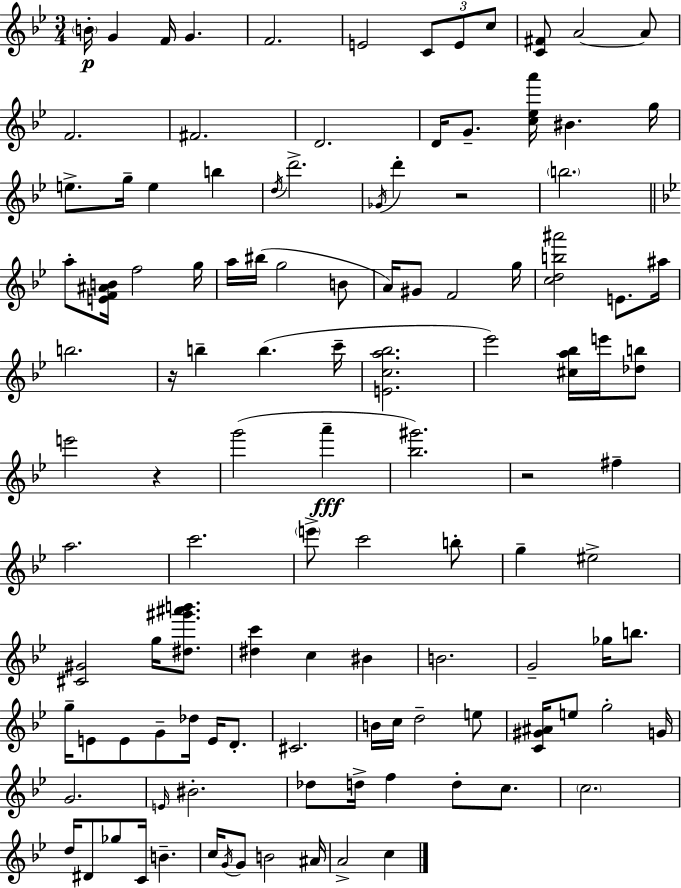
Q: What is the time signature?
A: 3/4